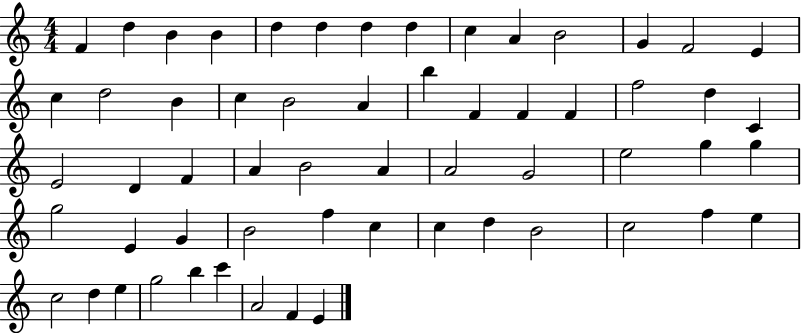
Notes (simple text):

F4/q D5/q B4/q B4/q D5/q D5/q D5/q D5/q C5/q A4/q B4/h G4/q F4/h E4/q C5/q D5/h B4/q C5/q B4/h A4/q B5/q F4/q F4/q F4/q F5/h D5/q C4/q E4/h D4/q F4/q A4/q B4/h A4/q A4/h G4/h E5/h G5/q G5/q G5/h E4/q G4/q B4/h F5/q C5/q C5/q D5/q B4/h C5/h F5/q E5/q C5/h D5/q E5/q G5/h B5/q C6/q A4/h F4/q E4/q